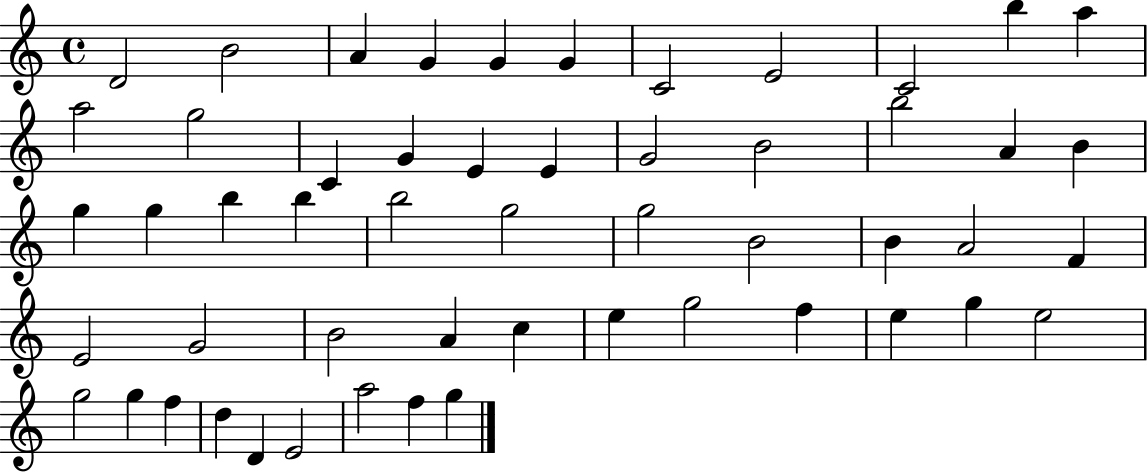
D4/h B4/h A4/q G4/q G4/q G4/q C4/h E4/h C4/h B5/q A5/q A5/h G5/h C4/q G4/q E4/q E4/q G4/h B4/h B5/h A4/q B4/q G5/q G5/q B5/q B5/q B5/h G5/h G5/h B4/h B4/q A4/h F4/q E4/h G4/h B4/h A4/q C5/q E5/q G5/h F5/q E5/q G5/q E5/h G5/h G5/q F5/q D5/q D4/q E4/h A5/h F5/q G5/q